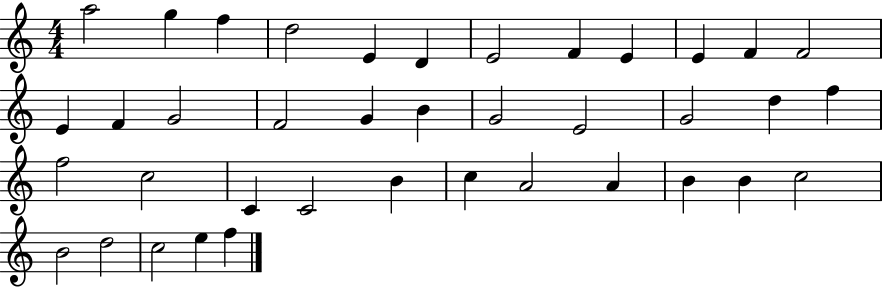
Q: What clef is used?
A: treble